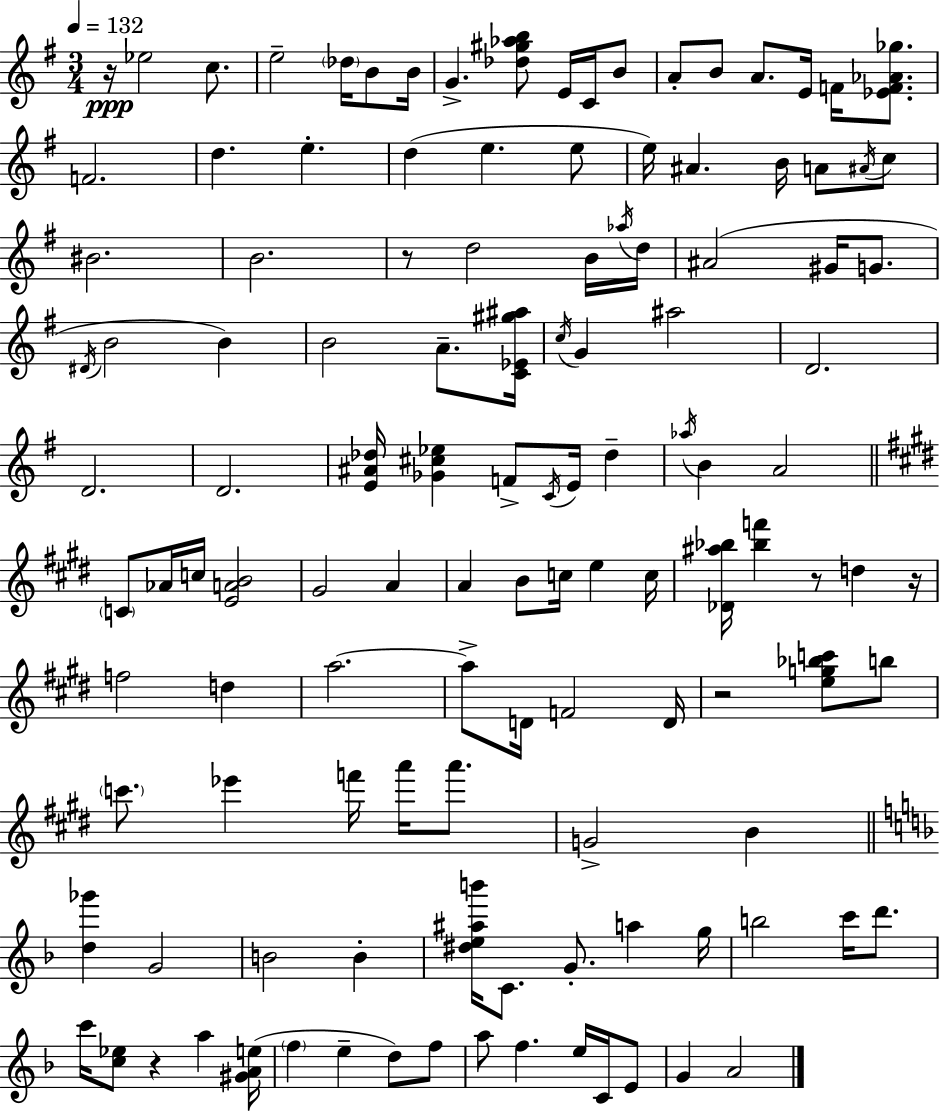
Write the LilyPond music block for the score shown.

{
  \clef treble
  \numericTimeSignature
  \time 3/4
  \key g \major
  \tempo 4 = 132
  r16\ppp ees''2 c''8. | e''2-- \parenthesize des''16 b'8 b'16 | g'4.-> <des'' gis'' aes'' b''>8 e'16 c'16 b'8 | a'8-. b'8 a'8. e'16 f'16 <ees' f' aes' ges''>8. | \break f'2. | d''4. e''4.-. | d''4( e''4. e''8 | e''16) ais'4. b'16 a'8 \acciaccatura { ais'16 } c''8 | \break bis'2. | b'2. | r8 d''2 b'16 \acciaccatura { aes''16 } d''16 | ais'2( gis'16 g'8. | \break \acciaccatura { dis'16 } b'2 b'4) | b'2 a'8.-- <c' ees' gis'' ais''>16 | \acciaccatura { c''16 } g'4 ais''2 | d'2. | \break d'2. | d'2. | <e' ais' des''>16 <ges' cis'' ees''>4 f'8-> \acciaccatura { c'16 } e'16 des''4-- | \acciaccatura { aes''16 } b'4 a'2 | \break \bar "||" \break \key e \major \parenthesize c'8 aes'16 c''16 <e' a' b'>2 | gis'2 a'4 | a'4 b'8 c''16 e''4 c''16 | <des' ais'' bes''>16 <bes'' f'''>4 r8 d''4 r16 | \break f''2 d''4 | a''2.~ | a''8-> d'16 f'2 d'16 | r2 <e'' g'' bes'' c'''>8 b''8 | \break \parenthesize c'''8. ees'''4 f'''16 a'''16 a'''8. | g'2-> b'4 | \bar "||" \break \key f \major <d'' ges'''>4 g'2 | b'2 b'4-. | <dis'' e'' ais'' b'''>16 c'8. g'8.-. a''4 g''16 | b''2 c'''16 d'''8. | \break c'''16 <c'' ees''>8 r4 a''4 <gis' a' e''>16( | \parenthesize f''4 e''4-- d''8) f''8 | a''8 f''4. e''16 c'16 e'8 | g'4 a'2 | \break \bar "|."
}